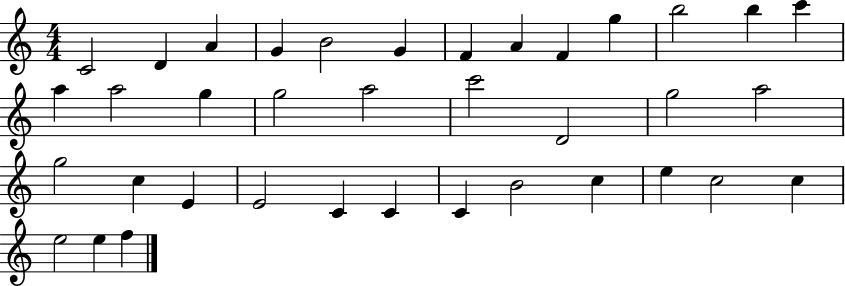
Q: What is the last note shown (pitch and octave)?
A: F5